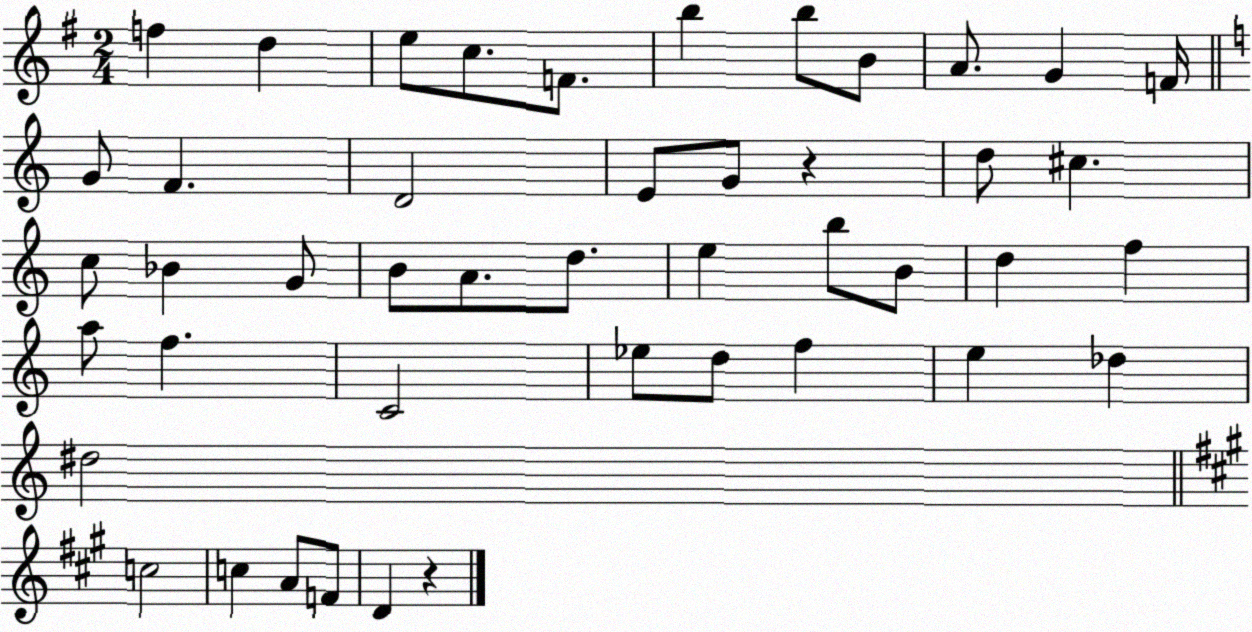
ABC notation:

X:1
T:
M:2/4
L:1/8
K:G
=f2 d2 | e c3/2 =F3/2 | b2 b B | A3/2 G2 =F/2 ||
K:C
G F3 | D4 | E G z2 | d ^c3 |
c _B2 G | B A3/2 d3/2 | e2 b B | d2 f2 |
a f3 | C4 | _e d f2 | e2 _d2 |
^d4 ||
K:A
=c4 | =c2 A =F | D2 z2 |]